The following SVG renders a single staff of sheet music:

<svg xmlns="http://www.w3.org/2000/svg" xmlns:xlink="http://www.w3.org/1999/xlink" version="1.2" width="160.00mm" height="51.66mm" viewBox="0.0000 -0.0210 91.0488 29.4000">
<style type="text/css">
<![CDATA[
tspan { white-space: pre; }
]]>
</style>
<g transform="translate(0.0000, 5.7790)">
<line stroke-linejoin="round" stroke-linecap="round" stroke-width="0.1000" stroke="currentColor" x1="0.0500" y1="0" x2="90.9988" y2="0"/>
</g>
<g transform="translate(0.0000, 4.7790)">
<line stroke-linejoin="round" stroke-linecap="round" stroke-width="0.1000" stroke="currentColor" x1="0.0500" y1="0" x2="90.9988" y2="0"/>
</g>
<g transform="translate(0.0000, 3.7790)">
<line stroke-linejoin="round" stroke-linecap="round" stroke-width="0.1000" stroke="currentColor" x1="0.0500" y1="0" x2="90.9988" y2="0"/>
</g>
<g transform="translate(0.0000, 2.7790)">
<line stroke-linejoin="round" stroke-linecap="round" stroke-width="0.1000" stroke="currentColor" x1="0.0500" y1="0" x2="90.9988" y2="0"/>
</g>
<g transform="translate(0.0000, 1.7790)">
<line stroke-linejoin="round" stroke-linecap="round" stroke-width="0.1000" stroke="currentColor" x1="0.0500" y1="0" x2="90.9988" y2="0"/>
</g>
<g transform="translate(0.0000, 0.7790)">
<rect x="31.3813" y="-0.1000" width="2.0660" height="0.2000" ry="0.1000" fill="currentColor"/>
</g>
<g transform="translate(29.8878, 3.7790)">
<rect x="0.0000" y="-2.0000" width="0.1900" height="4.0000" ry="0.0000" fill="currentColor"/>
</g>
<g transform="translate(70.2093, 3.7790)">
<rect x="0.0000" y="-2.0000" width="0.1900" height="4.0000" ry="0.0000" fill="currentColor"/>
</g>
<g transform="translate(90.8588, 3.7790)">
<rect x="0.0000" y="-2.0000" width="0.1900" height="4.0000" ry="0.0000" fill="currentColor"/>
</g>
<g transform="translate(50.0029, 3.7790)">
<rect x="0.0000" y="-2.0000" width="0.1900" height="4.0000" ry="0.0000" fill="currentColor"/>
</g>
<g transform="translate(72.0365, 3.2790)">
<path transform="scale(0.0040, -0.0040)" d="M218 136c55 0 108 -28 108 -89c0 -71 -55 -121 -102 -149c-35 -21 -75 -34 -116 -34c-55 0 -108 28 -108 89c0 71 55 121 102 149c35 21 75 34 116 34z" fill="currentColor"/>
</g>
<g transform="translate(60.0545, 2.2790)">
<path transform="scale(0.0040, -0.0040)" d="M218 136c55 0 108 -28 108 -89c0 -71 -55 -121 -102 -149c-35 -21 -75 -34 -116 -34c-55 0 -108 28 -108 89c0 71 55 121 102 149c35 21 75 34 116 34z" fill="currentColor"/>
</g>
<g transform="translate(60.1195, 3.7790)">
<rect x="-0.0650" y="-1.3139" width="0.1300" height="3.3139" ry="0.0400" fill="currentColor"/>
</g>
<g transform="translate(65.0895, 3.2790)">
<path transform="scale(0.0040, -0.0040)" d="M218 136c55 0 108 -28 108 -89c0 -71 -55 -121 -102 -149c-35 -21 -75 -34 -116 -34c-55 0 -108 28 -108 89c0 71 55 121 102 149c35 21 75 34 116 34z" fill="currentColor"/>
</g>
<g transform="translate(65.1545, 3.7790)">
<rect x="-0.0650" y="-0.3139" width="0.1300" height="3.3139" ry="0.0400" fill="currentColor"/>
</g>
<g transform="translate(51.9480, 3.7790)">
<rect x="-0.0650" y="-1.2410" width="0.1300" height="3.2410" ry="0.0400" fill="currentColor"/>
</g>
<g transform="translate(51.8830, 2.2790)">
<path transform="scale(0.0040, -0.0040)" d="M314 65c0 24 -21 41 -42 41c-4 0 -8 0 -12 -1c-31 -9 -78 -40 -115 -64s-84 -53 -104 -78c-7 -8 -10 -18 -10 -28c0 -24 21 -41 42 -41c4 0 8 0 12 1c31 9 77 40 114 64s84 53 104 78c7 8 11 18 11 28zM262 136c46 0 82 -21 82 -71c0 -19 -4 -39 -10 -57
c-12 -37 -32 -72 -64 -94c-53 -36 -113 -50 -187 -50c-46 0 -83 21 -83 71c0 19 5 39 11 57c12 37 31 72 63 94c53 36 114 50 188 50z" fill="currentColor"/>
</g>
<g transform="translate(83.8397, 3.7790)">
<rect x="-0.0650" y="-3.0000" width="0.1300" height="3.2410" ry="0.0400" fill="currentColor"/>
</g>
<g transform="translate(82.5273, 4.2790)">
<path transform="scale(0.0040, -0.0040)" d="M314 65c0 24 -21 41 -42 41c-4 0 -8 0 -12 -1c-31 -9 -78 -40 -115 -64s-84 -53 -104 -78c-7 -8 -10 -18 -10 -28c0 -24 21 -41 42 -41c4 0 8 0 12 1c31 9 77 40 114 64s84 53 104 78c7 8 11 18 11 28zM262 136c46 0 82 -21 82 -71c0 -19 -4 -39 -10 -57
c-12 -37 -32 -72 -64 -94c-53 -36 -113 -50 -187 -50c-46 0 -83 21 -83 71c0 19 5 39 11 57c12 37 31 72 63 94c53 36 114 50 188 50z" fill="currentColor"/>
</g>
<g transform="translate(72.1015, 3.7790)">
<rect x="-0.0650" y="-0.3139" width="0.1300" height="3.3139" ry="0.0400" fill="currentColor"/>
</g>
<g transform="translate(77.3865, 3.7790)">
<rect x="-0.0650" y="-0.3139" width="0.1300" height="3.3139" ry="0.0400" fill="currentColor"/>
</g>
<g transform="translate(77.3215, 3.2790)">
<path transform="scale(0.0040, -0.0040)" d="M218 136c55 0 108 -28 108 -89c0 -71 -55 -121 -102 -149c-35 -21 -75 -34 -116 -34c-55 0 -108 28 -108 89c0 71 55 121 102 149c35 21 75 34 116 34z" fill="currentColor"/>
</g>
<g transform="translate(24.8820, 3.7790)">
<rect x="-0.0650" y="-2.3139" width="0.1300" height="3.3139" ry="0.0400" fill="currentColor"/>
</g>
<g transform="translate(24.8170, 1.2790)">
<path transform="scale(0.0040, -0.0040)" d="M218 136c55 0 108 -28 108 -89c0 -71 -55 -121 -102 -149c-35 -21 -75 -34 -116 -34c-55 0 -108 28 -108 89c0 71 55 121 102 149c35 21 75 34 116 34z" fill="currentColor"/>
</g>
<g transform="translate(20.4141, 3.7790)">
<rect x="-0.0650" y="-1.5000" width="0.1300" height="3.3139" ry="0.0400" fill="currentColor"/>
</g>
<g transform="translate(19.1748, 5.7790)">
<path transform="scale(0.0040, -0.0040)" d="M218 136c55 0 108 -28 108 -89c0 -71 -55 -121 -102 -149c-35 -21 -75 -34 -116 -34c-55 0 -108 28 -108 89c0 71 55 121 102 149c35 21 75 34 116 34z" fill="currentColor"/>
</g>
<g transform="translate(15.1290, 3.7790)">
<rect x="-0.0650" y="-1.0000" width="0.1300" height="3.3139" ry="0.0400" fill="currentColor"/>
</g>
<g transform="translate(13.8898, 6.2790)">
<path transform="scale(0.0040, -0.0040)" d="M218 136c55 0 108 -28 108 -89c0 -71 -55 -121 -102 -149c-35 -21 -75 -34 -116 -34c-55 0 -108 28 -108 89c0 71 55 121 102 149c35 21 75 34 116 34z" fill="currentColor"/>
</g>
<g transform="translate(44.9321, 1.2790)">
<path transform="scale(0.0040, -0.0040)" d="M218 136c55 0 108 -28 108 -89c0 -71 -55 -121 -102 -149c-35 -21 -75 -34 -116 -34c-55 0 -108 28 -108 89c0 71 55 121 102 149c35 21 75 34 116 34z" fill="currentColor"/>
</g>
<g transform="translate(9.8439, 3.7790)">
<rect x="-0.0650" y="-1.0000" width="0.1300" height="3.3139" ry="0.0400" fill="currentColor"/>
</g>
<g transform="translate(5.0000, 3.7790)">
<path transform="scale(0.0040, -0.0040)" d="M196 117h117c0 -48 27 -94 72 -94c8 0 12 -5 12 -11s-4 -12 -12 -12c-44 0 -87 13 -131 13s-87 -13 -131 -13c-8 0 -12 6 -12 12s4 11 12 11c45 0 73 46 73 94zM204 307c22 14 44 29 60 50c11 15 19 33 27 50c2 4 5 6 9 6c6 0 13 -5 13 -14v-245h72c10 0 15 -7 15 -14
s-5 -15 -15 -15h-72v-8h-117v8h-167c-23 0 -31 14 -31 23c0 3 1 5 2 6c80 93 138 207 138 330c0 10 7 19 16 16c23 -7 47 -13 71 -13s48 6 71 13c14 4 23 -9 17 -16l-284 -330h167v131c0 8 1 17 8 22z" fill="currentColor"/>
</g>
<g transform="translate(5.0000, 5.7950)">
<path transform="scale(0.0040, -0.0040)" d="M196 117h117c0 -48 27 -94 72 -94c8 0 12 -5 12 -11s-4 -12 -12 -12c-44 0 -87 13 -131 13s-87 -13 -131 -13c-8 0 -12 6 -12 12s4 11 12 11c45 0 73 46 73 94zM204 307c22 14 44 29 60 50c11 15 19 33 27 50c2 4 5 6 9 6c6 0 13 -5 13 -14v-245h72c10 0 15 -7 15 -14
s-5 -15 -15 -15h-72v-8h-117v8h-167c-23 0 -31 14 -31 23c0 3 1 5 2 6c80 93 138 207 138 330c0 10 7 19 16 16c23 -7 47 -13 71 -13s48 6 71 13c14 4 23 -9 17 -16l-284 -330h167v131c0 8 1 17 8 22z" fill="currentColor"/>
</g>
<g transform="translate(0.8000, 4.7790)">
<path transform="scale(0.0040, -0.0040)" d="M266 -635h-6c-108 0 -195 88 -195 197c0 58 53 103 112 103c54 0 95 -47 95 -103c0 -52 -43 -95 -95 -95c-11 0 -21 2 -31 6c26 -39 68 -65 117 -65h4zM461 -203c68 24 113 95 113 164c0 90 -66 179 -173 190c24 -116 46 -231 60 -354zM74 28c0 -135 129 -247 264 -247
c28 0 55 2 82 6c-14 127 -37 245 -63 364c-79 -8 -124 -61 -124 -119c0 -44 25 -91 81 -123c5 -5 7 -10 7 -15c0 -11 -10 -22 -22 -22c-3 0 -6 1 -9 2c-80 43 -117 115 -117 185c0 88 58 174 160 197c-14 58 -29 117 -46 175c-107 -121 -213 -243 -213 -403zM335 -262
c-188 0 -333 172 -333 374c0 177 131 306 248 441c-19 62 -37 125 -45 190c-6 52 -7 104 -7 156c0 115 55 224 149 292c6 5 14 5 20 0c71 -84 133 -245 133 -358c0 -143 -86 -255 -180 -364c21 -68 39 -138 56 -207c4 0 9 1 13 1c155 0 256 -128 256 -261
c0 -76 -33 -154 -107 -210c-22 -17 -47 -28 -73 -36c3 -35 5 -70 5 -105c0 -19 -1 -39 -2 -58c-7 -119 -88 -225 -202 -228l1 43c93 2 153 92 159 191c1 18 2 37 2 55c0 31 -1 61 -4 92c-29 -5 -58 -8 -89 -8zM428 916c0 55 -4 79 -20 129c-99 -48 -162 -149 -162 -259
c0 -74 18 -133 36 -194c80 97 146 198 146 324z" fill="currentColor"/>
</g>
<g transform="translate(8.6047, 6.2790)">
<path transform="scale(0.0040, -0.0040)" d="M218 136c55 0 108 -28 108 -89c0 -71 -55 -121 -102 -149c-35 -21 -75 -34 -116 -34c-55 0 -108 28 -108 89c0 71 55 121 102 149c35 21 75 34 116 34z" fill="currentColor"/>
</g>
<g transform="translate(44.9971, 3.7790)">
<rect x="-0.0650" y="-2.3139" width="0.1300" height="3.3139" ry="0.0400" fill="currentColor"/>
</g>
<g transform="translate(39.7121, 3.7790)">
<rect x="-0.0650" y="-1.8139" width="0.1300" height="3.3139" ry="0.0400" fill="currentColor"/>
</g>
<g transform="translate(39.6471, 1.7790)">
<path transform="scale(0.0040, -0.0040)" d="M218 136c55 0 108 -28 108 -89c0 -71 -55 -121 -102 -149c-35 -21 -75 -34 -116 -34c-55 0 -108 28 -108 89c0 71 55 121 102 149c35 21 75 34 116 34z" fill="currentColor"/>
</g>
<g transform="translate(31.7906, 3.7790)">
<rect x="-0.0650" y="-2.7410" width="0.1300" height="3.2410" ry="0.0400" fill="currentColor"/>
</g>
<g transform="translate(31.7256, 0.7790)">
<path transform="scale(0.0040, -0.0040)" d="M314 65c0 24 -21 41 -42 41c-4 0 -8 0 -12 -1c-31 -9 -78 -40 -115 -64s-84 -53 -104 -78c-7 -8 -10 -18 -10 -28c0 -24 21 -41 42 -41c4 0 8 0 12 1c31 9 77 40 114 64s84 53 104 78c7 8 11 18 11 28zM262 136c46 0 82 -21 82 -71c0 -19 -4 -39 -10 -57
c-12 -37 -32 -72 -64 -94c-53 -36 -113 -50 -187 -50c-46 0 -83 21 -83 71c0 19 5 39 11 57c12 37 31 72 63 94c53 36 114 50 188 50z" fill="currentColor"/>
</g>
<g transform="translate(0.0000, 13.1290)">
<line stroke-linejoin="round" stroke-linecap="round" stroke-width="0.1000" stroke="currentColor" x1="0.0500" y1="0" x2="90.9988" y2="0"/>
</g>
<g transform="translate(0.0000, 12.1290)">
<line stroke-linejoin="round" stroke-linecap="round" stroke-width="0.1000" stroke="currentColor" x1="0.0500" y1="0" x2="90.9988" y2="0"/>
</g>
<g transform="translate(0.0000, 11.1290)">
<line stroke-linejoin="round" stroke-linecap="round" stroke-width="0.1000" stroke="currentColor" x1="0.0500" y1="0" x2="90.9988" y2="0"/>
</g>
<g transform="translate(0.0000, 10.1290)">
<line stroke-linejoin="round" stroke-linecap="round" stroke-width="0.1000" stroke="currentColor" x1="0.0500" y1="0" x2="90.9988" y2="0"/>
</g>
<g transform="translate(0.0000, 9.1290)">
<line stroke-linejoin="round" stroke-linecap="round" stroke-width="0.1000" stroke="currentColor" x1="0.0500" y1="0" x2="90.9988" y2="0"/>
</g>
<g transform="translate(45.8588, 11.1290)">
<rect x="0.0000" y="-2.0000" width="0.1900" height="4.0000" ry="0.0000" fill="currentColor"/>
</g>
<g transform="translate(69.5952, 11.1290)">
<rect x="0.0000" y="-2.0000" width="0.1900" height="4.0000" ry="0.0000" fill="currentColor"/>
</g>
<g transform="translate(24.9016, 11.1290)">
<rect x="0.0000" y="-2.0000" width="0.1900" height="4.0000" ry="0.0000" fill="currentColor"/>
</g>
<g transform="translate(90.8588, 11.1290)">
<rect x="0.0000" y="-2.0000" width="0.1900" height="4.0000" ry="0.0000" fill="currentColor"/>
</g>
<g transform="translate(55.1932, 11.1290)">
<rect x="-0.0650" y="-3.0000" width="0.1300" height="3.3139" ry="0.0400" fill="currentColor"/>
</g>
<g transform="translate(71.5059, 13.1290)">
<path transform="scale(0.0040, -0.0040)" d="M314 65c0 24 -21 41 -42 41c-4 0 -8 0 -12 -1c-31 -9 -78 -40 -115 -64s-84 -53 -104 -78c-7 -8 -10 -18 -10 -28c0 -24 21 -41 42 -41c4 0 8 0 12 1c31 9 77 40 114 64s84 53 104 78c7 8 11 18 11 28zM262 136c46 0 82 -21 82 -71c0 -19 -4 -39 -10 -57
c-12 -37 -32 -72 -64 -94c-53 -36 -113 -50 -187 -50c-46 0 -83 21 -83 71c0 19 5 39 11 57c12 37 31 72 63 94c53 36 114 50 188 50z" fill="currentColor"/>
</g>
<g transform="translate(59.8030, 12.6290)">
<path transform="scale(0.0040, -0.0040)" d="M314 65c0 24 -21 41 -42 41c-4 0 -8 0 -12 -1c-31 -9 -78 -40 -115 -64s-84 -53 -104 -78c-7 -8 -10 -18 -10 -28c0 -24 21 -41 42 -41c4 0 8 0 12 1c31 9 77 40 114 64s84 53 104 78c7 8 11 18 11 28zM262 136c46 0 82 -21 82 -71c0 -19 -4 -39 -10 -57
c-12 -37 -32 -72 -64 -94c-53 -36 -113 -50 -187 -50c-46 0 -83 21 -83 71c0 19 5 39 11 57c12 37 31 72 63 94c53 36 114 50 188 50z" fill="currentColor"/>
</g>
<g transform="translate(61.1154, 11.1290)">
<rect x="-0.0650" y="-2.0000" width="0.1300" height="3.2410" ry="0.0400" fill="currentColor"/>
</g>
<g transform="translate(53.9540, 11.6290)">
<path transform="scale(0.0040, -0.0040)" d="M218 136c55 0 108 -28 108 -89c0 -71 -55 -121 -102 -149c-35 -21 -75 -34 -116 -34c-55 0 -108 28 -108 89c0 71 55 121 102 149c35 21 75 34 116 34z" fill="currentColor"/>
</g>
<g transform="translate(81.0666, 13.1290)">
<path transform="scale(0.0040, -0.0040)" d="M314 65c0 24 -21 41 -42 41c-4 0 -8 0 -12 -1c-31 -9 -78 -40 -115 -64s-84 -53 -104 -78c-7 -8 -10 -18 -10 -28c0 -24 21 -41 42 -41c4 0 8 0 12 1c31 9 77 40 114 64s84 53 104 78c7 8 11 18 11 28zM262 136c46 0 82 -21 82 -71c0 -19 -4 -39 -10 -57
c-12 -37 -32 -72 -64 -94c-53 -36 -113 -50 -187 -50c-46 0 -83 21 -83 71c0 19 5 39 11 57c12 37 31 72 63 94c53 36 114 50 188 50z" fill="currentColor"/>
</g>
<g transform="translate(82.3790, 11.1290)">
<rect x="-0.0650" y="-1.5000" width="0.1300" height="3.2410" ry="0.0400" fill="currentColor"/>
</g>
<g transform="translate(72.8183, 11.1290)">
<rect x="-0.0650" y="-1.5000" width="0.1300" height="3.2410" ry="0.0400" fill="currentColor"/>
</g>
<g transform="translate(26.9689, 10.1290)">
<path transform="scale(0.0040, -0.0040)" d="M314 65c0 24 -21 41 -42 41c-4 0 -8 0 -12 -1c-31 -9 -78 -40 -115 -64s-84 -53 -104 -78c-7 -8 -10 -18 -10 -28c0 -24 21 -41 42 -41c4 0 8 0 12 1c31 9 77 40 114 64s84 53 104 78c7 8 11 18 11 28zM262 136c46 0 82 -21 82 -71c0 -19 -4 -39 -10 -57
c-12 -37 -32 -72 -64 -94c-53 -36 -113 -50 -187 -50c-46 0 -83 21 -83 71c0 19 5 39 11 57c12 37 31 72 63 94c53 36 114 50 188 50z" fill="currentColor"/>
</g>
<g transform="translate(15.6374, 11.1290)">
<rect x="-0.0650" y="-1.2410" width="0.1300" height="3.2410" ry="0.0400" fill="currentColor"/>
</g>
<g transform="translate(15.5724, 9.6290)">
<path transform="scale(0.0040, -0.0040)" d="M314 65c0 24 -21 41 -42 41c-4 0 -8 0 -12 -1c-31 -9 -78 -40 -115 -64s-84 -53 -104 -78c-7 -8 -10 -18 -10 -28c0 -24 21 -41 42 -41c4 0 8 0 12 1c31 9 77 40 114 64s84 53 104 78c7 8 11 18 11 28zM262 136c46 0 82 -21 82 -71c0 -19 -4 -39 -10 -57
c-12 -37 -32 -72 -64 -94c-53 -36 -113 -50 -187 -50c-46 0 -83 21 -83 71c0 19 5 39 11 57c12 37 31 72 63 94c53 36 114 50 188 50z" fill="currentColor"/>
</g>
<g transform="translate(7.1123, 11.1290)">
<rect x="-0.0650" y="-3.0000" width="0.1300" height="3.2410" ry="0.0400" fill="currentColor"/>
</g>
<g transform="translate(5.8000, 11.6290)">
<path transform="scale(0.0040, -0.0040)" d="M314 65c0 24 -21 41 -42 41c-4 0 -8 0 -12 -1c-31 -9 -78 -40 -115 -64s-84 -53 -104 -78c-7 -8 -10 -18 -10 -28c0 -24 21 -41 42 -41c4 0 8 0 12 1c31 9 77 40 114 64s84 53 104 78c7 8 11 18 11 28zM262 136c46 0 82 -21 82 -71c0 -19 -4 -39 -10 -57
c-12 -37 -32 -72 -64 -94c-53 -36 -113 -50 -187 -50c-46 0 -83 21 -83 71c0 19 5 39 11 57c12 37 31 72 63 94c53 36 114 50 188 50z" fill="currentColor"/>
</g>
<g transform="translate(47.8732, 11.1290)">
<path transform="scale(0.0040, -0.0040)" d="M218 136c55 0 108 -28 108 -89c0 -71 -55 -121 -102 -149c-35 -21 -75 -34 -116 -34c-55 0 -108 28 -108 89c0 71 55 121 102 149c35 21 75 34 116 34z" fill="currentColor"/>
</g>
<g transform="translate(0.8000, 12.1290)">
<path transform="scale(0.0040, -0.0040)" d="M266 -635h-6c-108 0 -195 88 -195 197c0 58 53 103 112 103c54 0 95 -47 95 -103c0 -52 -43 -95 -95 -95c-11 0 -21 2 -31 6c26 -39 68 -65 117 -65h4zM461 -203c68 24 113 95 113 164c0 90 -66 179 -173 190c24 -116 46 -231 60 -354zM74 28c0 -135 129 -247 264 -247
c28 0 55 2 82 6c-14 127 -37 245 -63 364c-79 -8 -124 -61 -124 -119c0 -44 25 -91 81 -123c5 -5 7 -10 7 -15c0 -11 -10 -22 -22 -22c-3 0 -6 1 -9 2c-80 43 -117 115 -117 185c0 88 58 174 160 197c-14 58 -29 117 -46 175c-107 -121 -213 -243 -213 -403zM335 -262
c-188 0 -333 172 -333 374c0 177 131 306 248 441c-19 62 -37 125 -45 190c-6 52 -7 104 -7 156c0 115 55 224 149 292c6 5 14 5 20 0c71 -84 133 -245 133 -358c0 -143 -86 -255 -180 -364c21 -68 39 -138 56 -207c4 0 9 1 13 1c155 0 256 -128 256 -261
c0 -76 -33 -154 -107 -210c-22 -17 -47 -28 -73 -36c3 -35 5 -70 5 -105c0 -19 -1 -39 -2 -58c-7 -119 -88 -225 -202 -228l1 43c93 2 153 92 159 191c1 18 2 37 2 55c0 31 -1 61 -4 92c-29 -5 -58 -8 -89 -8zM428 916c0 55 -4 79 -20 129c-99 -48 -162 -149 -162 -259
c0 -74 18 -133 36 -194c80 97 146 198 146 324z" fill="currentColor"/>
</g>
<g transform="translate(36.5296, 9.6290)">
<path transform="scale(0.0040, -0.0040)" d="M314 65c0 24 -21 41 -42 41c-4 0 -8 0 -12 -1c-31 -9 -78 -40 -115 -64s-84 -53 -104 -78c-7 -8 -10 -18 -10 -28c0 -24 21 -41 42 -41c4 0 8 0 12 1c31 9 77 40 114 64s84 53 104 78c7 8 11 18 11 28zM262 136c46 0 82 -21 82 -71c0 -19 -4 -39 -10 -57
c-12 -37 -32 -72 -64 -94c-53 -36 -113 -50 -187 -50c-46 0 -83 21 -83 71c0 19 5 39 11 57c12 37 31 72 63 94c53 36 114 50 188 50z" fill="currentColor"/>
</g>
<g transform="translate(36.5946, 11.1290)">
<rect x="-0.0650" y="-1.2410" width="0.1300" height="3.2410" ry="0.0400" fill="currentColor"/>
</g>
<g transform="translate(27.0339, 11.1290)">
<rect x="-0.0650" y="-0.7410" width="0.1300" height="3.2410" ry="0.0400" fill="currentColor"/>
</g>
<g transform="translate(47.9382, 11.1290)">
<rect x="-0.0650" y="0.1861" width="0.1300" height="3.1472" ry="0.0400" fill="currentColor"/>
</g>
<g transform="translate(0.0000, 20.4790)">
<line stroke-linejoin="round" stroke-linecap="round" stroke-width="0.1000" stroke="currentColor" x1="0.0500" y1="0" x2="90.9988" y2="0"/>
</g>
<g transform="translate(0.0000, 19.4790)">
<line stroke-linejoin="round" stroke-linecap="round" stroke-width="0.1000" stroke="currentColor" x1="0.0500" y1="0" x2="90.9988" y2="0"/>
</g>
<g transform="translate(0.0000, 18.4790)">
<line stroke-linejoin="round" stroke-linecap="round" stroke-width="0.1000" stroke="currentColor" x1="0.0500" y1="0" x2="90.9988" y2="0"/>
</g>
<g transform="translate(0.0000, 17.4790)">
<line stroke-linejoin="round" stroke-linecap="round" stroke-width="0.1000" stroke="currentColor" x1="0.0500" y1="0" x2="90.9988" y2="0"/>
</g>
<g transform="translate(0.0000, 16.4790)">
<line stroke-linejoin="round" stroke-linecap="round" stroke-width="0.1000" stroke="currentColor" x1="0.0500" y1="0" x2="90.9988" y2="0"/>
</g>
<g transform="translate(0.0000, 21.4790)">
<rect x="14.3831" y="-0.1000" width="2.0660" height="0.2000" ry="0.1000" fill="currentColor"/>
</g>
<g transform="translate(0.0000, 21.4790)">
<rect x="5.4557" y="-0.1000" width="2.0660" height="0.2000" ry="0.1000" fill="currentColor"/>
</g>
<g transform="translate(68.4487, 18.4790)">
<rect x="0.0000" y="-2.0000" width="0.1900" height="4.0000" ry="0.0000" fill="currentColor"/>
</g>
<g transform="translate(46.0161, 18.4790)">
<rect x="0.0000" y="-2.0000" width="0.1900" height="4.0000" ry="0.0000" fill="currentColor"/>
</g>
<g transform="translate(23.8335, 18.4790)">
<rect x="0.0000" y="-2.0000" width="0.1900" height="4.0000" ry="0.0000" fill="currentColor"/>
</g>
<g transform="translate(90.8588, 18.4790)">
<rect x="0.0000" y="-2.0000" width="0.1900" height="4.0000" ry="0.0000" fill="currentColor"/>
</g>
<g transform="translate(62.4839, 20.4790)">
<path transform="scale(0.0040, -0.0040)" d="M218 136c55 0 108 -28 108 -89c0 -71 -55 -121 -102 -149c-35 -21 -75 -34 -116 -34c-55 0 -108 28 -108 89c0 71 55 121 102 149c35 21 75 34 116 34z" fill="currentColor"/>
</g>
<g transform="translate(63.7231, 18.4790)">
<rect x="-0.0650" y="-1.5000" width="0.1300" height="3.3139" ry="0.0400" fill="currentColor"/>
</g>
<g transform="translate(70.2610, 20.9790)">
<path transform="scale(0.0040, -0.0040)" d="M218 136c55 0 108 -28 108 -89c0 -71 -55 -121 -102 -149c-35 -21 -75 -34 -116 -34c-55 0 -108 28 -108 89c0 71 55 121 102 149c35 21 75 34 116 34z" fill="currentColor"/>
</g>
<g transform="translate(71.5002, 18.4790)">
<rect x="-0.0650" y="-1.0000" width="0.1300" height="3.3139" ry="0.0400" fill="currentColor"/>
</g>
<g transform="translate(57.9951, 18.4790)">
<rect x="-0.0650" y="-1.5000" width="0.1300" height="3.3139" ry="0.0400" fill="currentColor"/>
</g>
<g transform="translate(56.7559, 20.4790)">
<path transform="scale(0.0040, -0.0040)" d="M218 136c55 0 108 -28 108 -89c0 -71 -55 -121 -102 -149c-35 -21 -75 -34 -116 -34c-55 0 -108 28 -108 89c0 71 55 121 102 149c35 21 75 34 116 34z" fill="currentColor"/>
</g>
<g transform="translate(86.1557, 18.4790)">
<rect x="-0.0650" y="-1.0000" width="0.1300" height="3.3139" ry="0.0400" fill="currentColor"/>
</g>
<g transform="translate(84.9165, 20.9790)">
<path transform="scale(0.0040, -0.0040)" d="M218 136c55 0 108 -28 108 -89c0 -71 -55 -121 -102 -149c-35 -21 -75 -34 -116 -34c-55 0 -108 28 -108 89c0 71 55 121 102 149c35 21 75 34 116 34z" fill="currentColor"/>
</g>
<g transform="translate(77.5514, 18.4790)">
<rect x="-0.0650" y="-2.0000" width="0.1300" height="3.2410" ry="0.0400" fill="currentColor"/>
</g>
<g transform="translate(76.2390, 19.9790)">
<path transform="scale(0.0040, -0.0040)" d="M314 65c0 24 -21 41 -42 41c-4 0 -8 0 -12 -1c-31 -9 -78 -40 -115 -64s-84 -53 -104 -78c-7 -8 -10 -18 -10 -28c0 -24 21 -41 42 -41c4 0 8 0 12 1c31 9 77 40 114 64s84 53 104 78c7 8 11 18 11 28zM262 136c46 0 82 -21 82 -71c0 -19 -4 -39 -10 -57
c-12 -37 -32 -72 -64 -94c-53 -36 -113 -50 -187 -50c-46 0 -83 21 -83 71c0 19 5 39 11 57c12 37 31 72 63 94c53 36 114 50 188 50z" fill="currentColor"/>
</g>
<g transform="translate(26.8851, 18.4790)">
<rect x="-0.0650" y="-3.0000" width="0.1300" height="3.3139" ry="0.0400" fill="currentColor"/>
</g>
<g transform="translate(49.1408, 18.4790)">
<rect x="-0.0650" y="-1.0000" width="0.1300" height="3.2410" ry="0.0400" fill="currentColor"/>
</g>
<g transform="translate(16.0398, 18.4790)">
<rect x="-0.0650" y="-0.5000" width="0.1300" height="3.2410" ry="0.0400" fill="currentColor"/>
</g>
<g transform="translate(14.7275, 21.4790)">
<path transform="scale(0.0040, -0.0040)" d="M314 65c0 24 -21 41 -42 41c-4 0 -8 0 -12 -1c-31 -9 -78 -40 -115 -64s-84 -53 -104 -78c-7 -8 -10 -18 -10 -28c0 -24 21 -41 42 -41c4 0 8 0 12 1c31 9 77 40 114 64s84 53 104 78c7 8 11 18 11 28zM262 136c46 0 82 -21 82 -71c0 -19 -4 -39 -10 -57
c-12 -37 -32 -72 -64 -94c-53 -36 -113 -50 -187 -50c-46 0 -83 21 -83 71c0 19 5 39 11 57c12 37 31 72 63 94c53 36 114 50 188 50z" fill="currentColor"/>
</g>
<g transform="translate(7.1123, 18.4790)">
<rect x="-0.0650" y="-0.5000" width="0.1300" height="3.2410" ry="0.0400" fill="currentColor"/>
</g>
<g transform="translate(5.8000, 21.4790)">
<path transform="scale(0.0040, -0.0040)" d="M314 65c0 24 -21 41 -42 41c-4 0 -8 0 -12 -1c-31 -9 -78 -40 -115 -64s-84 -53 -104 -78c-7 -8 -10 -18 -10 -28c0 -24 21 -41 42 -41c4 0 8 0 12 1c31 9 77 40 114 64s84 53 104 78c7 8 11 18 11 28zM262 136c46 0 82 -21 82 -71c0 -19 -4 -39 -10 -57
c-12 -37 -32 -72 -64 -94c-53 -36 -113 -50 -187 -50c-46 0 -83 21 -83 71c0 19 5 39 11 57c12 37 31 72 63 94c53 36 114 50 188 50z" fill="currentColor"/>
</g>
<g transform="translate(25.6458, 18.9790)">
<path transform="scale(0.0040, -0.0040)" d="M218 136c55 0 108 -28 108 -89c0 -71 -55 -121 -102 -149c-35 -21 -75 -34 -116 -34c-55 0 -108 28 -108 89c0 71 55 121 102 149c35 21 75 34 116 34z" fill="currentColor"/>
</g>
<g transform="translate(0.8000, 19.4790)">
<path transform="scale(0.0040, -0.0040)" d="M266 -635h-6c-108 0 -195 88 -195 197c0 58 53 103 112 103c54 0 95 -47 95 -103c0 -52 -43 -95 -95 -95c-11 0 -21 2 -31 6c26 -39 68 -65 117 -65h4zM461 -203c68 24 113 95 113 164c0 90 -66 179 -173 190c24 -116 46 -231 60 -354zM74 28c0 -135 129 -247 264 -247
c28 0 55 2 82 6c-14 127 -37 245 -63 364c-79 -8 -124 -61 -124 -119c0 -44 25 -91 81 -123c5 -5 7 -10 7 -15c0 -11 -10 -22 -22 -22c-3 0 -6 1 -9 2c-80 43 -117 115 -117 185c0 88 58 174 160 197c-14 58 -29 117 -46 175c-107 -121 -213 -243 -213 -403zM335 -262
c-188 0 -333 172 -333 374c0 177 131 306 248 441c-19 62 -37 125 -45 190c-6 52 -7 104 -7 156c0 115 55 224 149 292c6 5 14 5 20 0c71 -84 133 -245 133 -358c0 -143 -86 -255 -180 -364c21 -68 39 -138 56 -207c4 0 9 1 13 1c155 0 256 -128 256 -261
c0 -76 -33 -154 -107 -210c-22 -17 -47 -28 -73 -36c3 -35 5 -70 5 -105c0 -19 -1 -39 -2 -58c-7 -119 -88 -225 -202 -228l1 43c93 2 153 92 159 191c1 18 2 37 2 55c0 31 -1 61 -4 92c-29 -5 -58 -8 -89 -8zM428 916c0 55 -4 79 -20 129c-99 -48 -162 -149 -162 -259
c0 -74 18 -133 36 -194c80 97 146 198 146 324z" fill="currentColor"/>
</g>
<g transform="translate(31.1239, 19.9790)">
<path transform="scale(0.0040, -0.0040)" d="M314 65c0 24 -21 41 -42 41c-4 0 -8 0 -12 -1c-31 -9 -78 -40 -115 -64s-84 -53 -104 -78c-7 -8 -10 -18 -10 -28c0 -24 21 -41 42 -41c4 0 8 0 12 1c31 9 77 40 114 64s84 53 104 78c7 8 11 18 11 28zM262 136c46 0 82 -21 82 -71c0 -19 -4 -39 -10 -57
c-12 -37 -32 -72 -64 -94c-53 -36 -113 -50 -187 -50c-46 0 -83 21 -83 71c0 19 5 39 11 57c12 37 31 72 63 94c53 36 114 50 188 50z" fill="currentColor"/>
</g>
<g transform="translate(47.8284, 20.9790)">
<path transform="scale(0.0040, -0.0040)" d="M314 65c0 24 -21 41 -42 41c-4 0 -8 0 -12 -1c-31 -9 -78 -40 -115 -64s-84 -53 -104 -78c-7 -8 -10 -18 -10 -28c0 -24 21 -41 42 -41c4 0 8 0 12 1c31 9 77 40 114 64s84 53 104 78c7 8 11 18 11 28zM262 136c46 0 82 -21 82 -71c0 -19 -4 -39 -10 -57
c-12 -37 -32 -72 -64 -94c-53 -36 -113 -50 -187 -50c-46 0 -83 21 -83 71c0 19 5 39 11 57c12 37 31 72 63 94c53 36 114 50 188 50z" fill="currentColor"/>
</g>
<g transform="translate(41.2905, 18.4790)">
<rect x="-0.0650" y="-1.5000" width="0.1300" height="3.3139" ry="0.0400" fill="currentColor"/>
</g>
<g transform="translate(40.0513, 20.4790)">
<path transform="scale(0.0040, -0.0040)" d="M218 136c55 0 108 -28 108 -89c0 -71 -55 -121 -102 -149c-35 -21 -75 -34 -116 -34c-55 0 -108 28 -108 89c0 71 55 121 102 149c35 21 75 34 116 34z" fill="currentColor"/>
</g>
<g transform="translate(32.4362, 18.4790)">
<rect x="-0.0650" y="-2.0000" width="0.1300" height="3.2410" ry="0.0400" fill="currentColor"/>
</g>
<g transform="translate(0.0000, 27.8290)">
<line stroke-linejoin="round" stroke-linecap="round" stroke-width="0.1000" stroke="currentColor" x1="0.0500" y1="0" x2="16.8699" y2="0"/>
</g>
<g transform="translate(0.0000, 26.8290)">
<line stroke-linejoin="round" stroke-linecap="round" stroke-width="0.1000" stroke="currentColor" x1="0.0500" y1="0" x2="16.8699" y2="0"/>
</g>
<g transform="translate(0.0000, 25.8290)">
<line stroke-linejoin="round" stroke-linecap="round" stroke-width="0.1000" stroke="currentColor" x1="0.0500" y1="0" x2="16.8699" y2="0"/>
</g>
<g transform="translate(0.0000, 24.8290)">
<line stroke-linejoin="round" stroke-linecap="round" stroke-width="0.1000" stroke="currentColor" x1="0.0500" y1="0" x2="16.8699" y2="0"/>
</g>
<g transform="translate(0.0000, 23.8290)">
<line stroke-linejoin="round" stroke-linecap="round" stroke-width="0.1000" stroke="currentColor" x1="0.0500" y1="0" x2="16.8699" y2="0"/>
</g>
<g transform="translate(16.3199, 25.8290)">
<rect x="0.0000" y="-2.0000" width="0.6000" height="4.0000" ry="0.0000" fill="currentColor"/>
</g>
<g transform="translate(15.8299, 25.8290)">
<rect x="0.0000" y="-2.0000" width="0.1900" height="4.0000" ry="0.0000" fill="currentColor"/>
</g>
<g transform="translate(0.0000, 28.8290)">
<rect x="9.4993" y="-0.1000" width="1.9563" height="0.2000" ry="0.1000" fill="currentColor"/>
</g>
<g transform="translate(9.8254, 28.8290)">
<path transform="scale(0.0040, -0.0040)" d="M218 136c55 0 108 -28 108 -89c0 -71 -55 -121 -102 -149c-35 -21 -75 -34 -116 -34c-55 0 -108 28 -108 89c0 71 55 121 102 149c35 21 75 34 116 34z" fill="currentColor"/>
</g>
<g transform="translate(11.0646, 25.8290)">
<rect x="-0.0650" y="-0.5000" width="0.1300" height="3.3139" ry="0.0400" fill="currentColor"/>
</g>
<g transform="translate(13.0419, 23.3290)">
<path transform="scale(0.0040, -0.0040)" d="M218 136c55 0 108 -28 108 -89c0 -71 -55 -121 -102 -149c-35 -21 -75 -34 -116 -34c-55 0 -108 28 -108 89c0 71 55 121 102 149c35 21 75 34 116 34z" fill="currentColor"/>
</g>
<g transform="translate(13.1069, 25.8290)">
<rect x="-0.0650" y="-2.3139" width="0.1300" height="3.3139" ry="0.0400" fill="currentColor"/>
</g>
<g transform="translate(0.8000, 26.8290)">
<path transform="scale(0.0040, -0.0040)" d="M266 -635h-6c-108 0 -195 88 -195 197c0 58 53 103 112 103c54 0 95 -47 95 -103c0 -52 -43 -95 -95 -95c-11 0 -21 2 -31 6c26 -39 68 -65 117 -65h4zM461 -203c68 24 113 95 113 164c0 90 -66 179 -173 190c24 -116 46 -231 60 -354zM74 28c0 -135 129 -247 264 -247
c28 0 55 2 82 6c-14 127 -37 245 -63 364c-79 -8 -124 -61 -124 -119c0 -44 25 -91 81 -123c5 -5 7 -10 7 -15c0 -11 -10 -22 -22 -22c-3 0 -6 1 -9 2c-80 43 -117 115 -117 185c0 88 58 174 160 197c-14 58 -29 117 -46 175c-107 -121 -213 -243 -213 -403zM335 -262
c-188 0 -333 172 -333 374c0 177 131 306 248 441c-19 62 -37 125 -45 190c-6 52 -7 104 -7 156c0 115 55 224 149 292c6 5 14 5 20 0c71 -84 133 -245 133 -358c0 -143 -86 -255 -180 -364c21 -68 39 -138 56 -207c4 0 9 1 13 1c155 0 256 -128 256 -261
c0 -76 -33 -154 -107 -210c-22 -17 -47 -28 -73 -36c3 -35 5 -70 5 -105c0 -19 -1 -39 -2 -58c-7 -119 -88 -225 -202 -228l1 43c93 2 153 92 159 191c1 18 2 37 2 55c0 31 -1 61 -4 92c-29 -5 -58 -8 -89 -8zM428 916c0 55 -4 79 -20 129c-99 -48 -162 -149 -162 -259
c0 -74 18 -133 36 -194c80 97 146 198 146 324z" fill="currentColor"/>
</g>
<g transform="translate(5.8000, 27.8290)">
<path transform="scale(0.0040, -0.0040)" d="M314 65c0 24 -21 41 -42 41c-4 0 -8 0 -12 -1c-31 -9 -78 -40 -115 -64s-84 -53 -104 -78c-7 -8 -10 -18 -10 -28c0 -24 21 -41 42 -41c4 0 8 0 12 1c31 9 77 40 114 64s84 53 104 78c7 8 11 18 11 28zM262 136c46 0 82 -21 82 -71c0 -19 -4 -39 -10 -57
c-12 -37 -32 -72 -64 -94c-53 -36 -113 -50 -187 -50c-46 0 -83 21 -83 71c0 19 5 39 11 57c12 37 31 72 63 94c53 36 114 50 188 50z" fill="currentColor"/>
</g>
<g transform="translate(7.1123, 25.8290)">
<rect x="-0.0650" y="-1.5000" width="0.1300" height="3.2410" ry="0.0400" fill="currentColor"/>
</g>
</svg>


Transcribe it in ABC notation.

X:1
T:
M:4/4
L:1/8
K:C
D2 D2 E2 g2 | a4 f2 g2 | e4 e2 c2 | c2 c2 A4 |
A4 e4 | d4 e4 | B2 A2 F4 | E4 E4 |
C4 C4 | A2 F4 E2 | D4 E2 E2 | D2 F4 D2 |
E4 C2 g2 |]